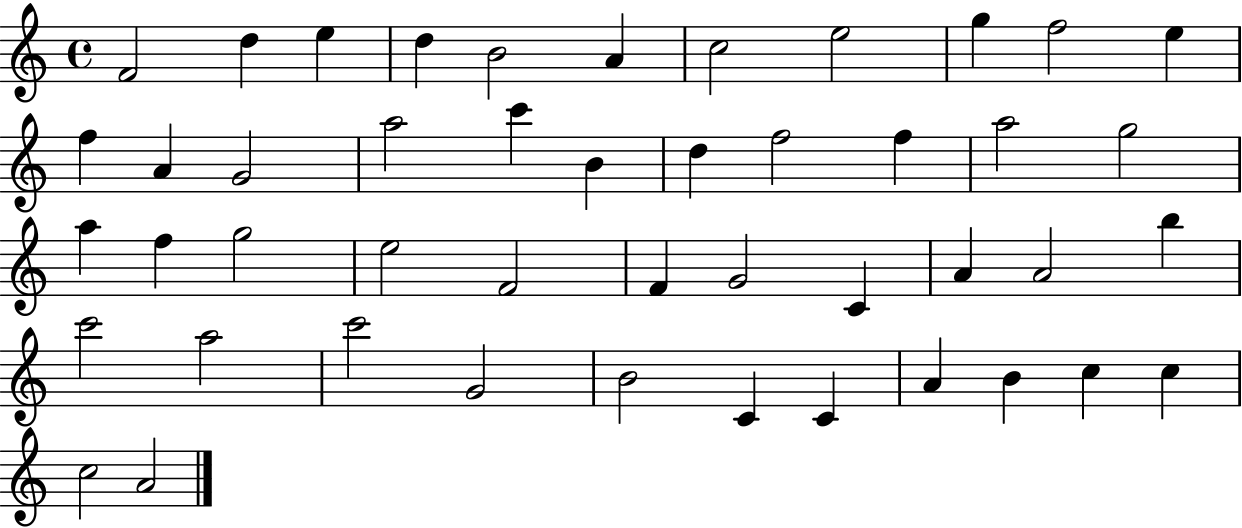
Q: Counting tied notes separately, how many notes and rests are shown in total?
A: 46